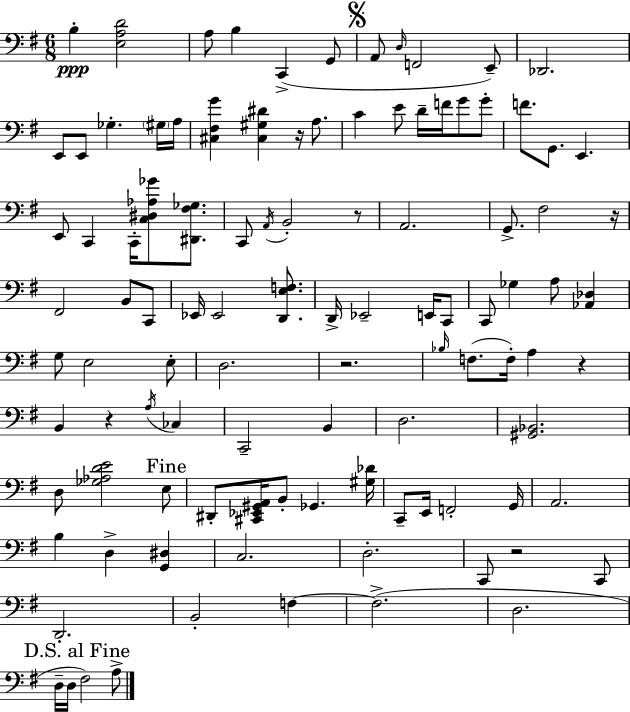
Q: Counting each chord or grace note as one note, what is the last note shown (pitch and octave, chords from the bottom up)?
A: A3